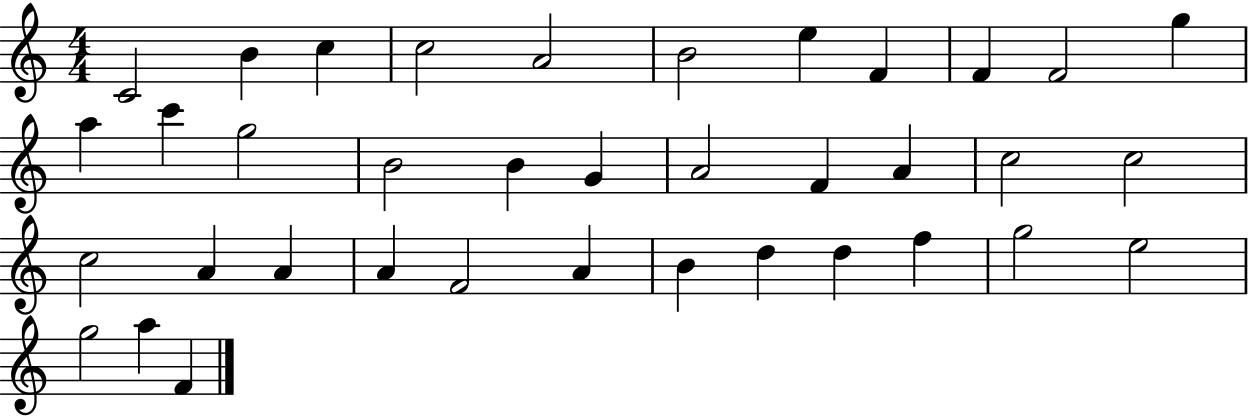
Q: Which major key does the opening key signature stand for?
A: C major